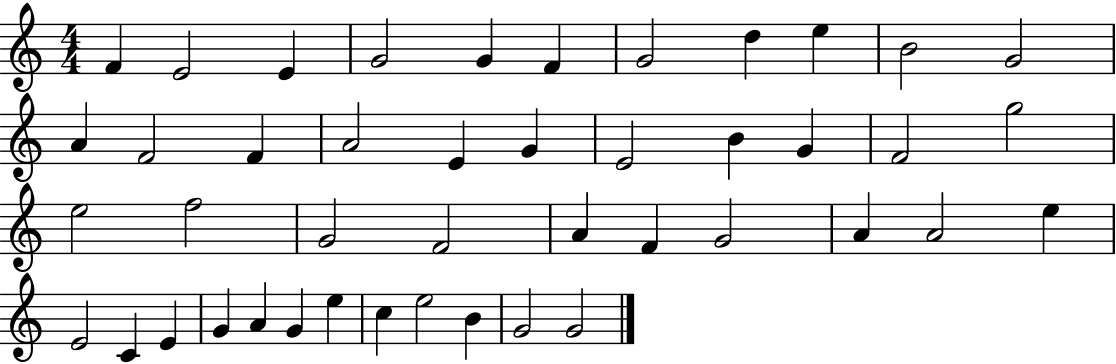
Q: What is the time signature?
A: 4/4